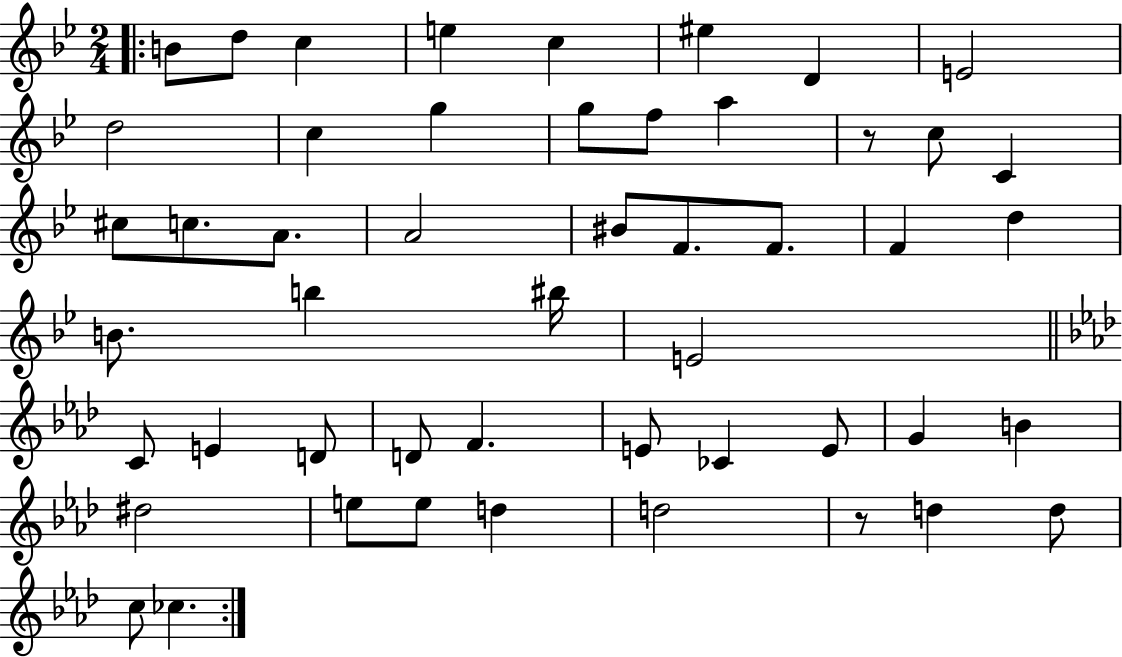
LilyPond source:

{
  \clef treble
  \numericTimeSignature
  \time 2/4
  \key bes \major
  \repeat volta 2 { \bar ".|:" b'8 d''8 c''4 | e''4 c''4 | eis''4 d'4 | e'2 | \break d''2 | c''4 g''4 | g''8 f''8 a''4 | r8 c''8 c'4 | \break cis''8 c''8. a'8. | a'2 | bis'8 f'8. f'8. | f'4 d''4 | \break b'8. b''4 bis''16 | e'2 | \bar "||" \break \key f \minor c'8 e'4 d'8 | d'8 f'4. | e'8 ces'4 e'8 | g'4 b'4 | \break dis''2 | e''8 e''8 d''4 | d''2 | r8 d''4 d''8 | \break c''8 ces''4. | }
}